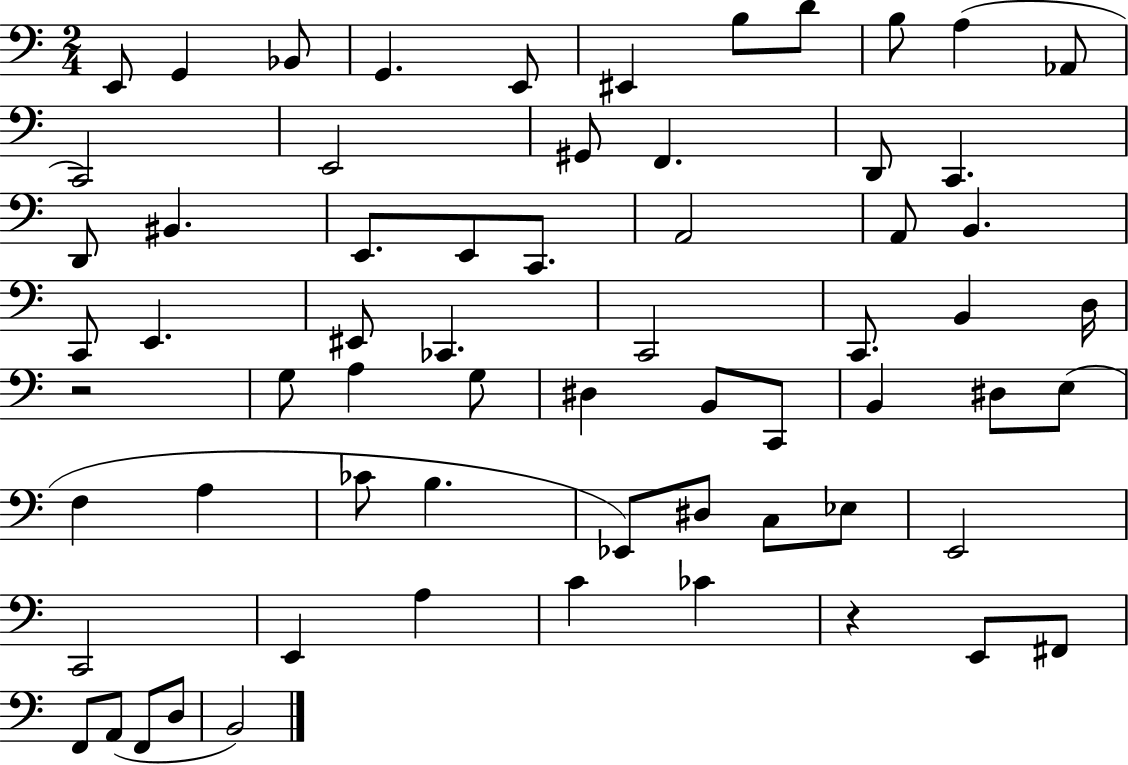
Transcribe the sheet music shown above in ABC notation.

X:1
T:
M:2/4
L:1/8
K:C clef=bass
E,, G,,2 _B,, | G,,3 E,, | ^E,,2 B, D | B, (A,2 _A,, |
C,,4) | E,,4 | ^G,, F,,3 | D,, C,,3 |
D,, ^B,,3 | E,,3/2 E,, C,,3/2 | A,,4 | A,, B,,3 |
C,, E,,3 | ^E,, _C,,3 | C,,4 | C,,3/2 B,,2 D,/2 |
z4 | G, A,2 G, | ^D,2 B,, C,, | B,,2 ^D, (E, |
F,2 A,2 | _C B,3 | _E,,) ^D, C, _E, | E,,4 |
C,,4 | E,,2 A,2 | C2 _C2 | z2 E,, ^F,, |
F,, (A,, F,, D, | B,,4) |]